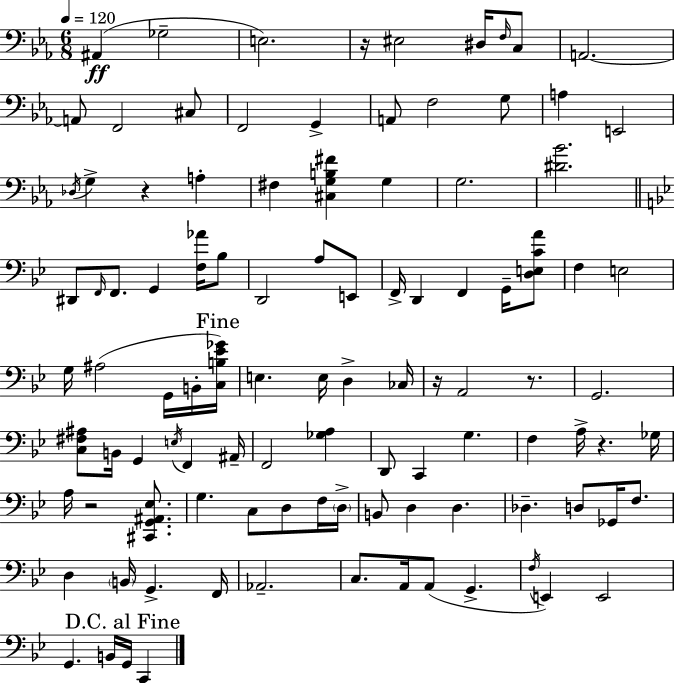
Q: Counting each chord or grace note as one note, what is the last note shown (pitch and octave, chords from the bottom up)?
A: C2